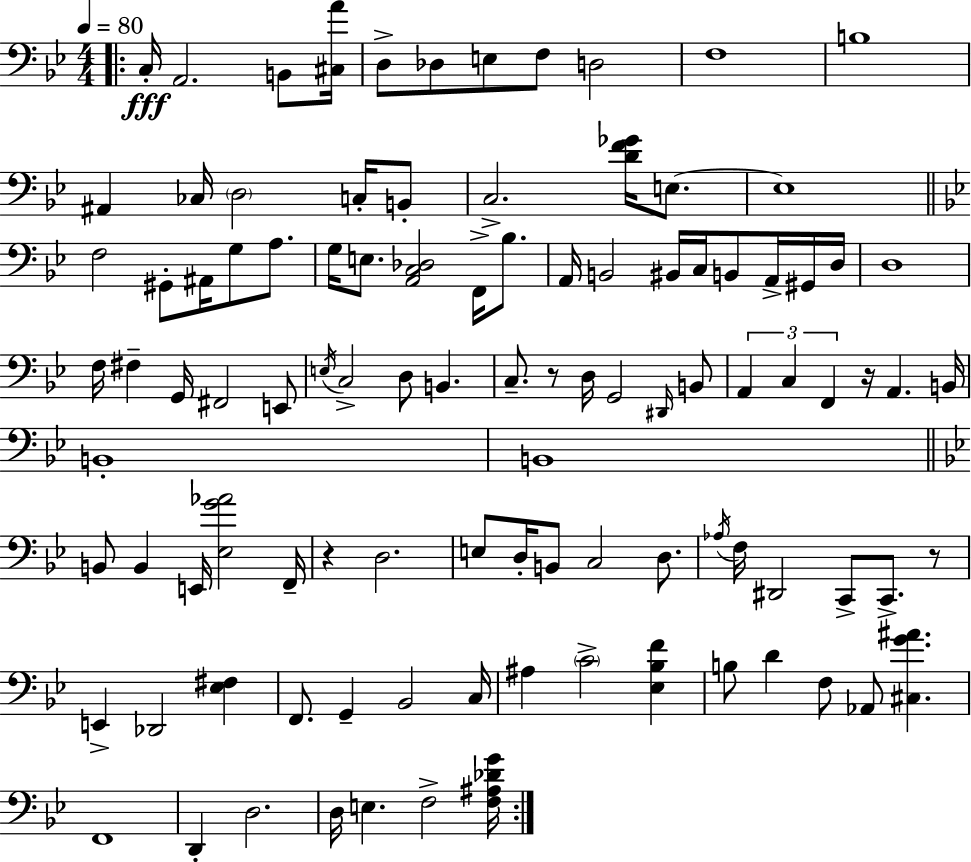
C3/s A2/h. B2/e [C#3,A4]/s D3/e Db3/e E3/e F3/e D3/h F3/w B3/w A#2/q Cb3/s D3/h C3/s B2/e C3/h. [D4,F4,Gb4]/s E3/e. E3/w F3/h G#2/e A#2/s G3/e A3/e. G3/s E3/e. [A2,C3,Db3]/h F2/s Bb3/e. A2/s B2/h B#2/s C3/s B2/e A2/s G#2/s D3/s D3/w F3/s F#3/q G2/s F#2/h E2/e {E3/s} C3/h D3/e B2/q. C3/e. R/e D3/s G2/h {D#2/s} B2/e 3(A2/q C3/q F2/q) R/s A2/q. B2/s B2/w B2/w B2/e B2/q E2/s [Eb3,G4,Ab4]/h F2/s R/q D3/h. E3/e D3/s B2/e C3/h D3/e. {Ab3/s} F3/s D#2/h C2/e C2/e. R/e E2/q Db2/h [Eb3,F#3]/q F2/e. G2/q Bb2/h C3/s A#3/q C4/h [Eb3,Bb3,F4]/q B3/e D4/q F3/e Ab2/e [C#3,G4,A#4]/q. F2/w D2/q D3/h. D3/s E3/q. F3/h [F3,A#3,Db4,G4]/s